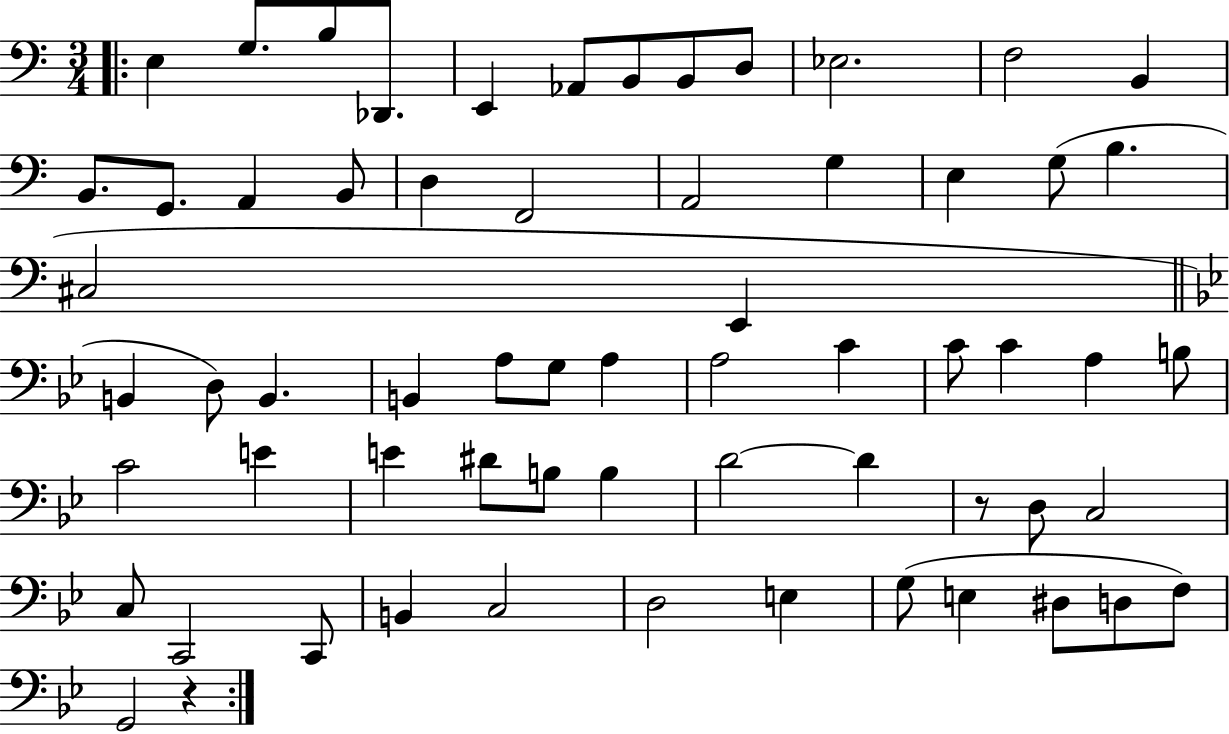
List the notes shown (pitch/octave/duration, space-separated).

E3/q G3/e. B3/e Db2/e. E2/q Ab2/e B2/e B2/e D3/e Eb3/h. F3/h B2/q B2/e. G2/e. A2/q B2/e D3/q F2/h A2/h G3/q E3/q G3/e B3/q. C#3/h E2/q B2/q D3/e B2/q. B2/q A3/e G3/e A3/q A3/h C4/q C4/e C4/q A3/q B3/e C4/h E4/q E4/q D#4/e B3/e B3/q D4/h D4/q R/e D3/e C3/h C3/e C2/h C2/e B2/q C3/h D3/h E3/q G3/e E3/q D#3/e D3/e F3/e G2/h R/q